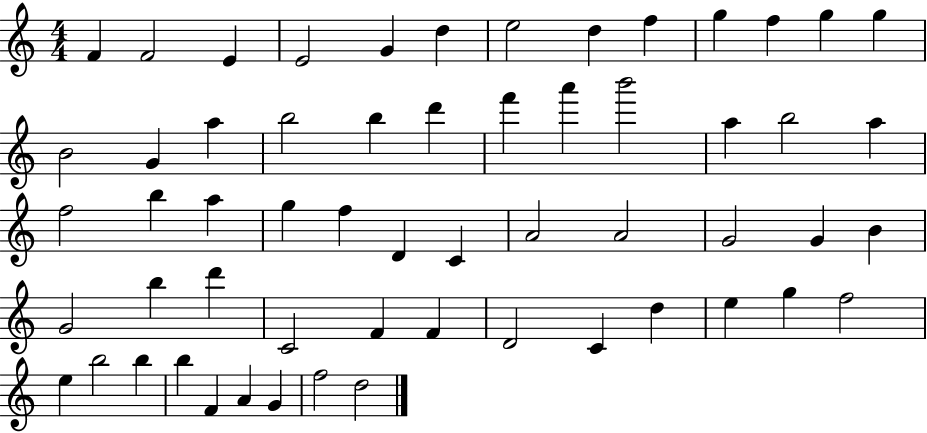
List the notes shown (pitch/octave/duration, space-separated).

F4/q F4/h E4/q E4/h G4/q D5/q E5/h D5/q F5/q G5/q F5/q G5/q G5/q B4/h G4/q A5/q B5/h B5/q D6/q F6/q A6/q B6/h A5/q B5/h A5/q F5/h B5/q A5/q G5/q F5/q D4/q C4/q A4/h A4/h G4/h G4/q B4/q G4/h B5/q D6/q C4/h F4/q F4/q D4/h C4/q D5/q E5/q G5/q F5/h E5/q B5/h B5/q B5/q F4/q A4/q G4/q F5/h D5/h